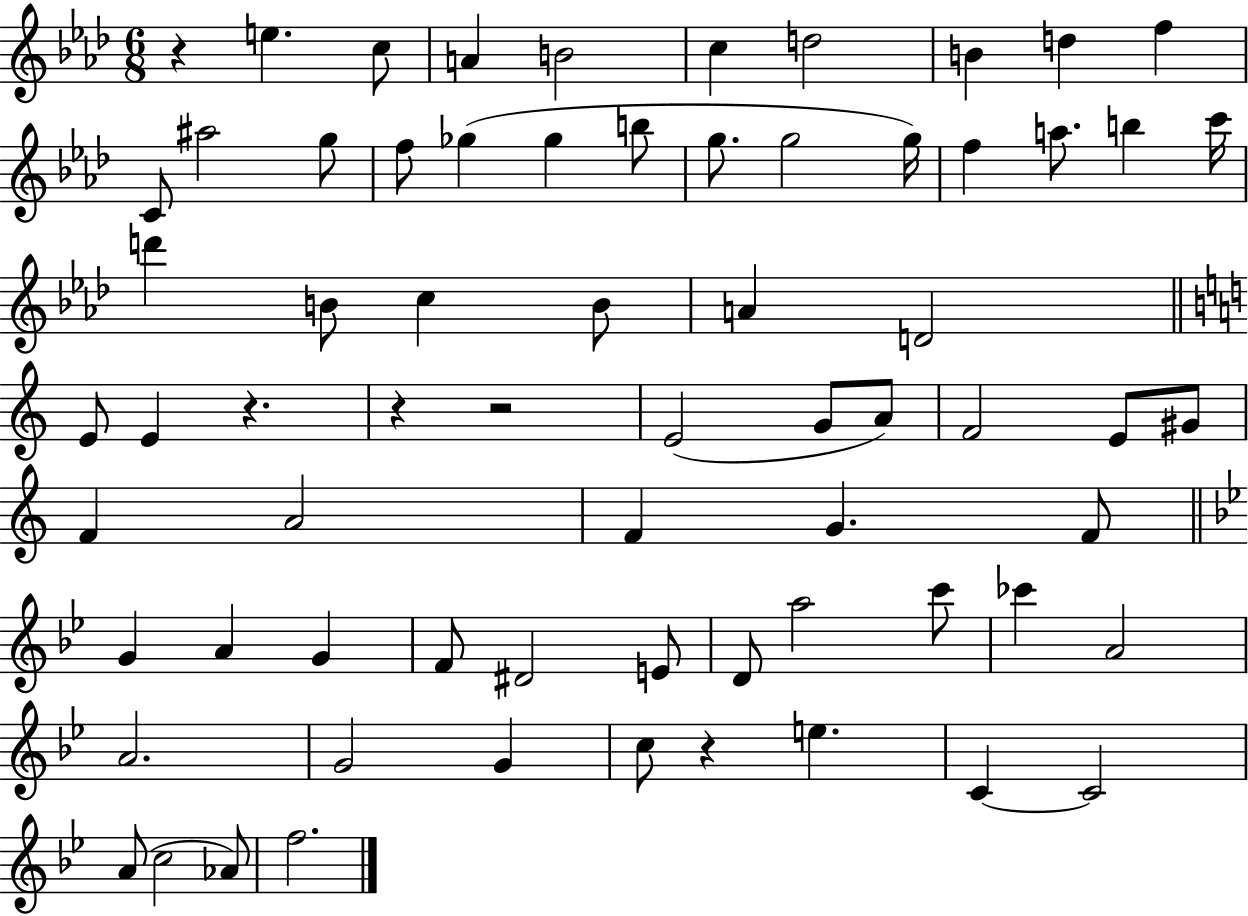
{
  \clef treble
  \numericTimeSignature
  \time 6/8
  \key aes \major
  r4 e''4. c''8 | a'4 b'2 | c''4 d''2 | b'4 d''4 f''4 | \break c'8 ais''2 g''8 | f''8 ges''4( ges''4 b''8 | g''8. g''2 g''16) | f''4 a''8. b''4 c'''16 | \break d'''4 b'8 c''4 b'8 | a'4 d'2 | \bar "||" \break \key c \major e'8 e'4 r4. | r4 r2 | e'2( g'8 a'8) | f'2 e'8 gis'8 | \break f'4 a'2 | f'4 g'4. f'8 | \bar "||" \break \key bes \major g'4 a'4 g'4 | f'8 dis'2 e'8 | d'8 a''2 c'''8 | ces'''4 a'2 | \break a'2. | g'2 g'4 | c''8 r4 e''4. | c'4~ c'2 | \break a'8( c''2 aes'8) | f''2. | \bar "|."
}